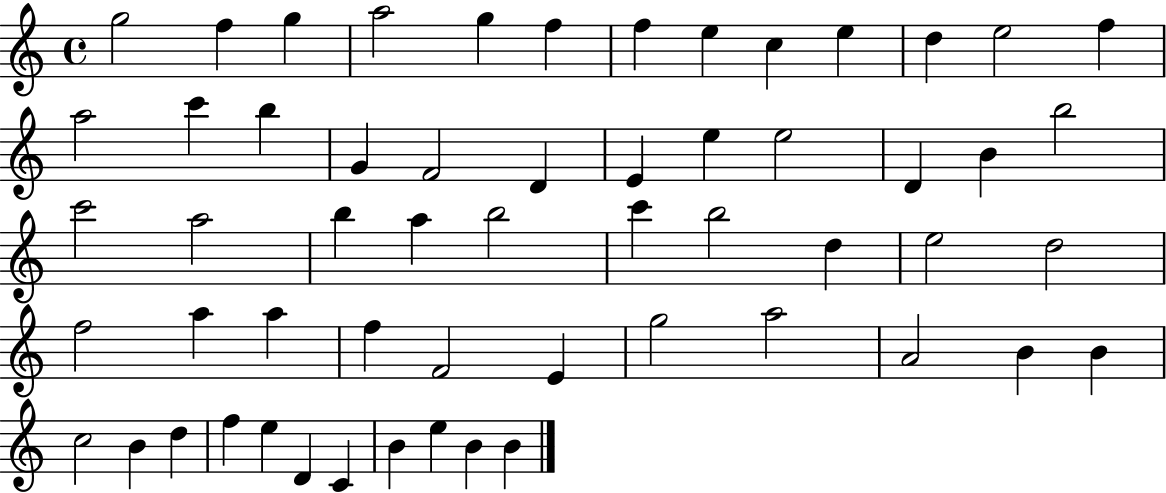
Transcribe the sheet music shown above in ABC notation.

X:1
T:
M:C
L:1/8
K:C
g4 f2 g2 | a4 g2 f2 | f2 e2 c2 e2 | d2 e4 f2 |
a4 c'2 b2 | G2 F4 D2 | E2 e2 e4 | D2 B2 b4 |
c'4 a4 | b2 a2 b4 | c'2 b4 d2 | e4 d4 |
f4 a2 a2 | f2 F4 E2 | g4 a4 | A4 B2 B2 |
c4 B2 d2 | f2 e2 D2 C2 | B2 e2 B2 B2 |]